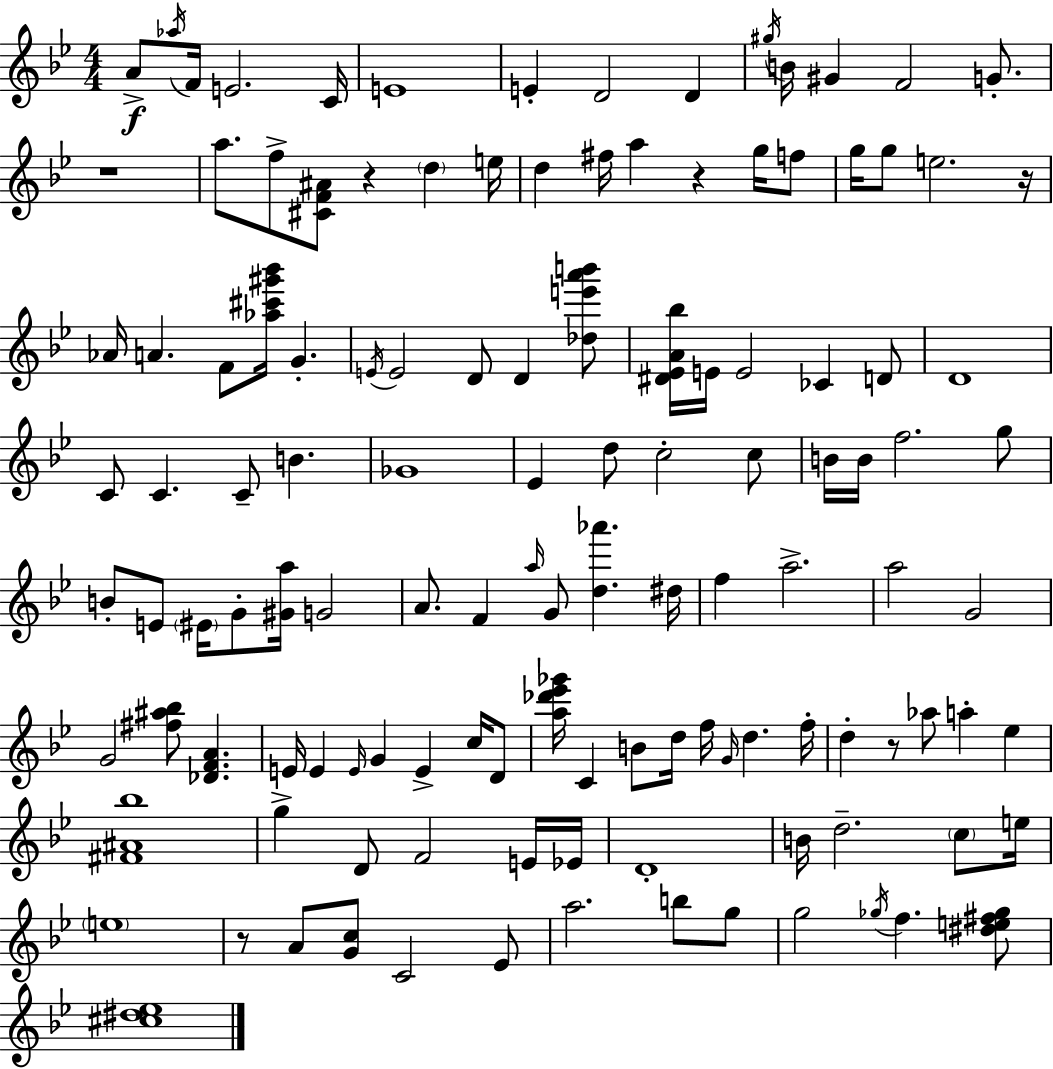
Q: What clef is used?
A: treble